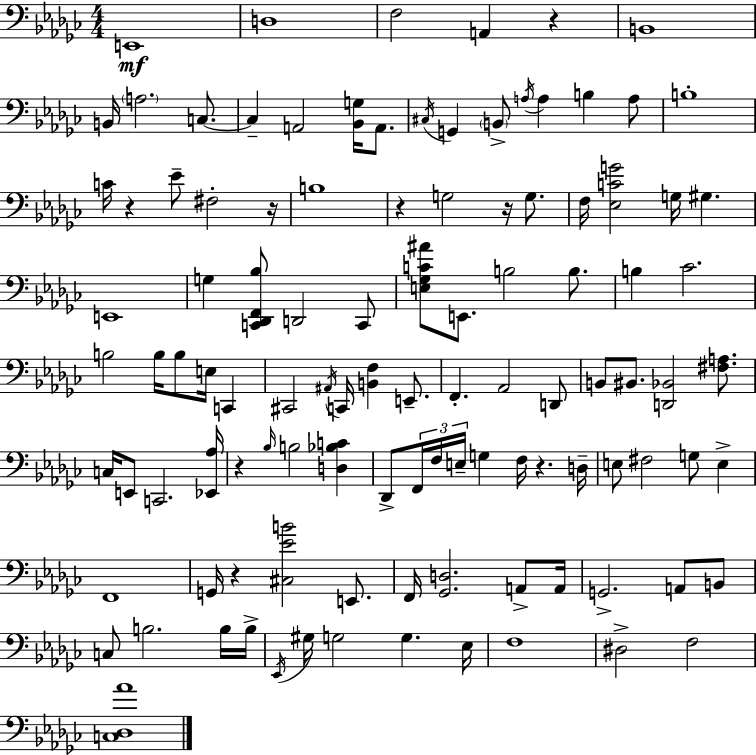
E2/w D3/w F3/h A2/q R/q B2/w B2/s A3/h. C3/e. C3/q A2/h [Bb2,G3]/s A2/e. {C#3/s} G2/q B2/e {A3/s} A3/q B3/q A3/e B3/w C4/s R/q Eb4/e F#3/h R/s B3/w R/q G3/h R/s G3/e. F3/s [Eb3,C4,G4]/h G3/s G#3/q. E2/w G3/q [C2,Db2,F2,Bb3]/e D2/h C2/e [E3,Gb3,C4,A#4]/e E2/e. B3/h B3/e. B3/q Cb4/h. B3/h B3/s B3/e E3/s C2/q C#2/h {A#2/s} C2/s [B2,F3]/q E2/e. F2/q. Ab2/h D2/e B2/e B#2/e. [D2,Bb2]/h [F#3,A3]/e. C3/s E2/e C2/h. [Eb2,Ab3]/s R/q {Bb3/s} B3/h [D3,Bb3,C4]/q Db2/e 3(F2/s F3/s E3/s) G3/q F3/s R/q. D3/s E3/e F#3/h G3/e E3/q F2/w G2/s R/q [C#3,Eb4,B4]/h E2/e. F2/s [Gb2,D3]/h. A2/e A2/s G2/h. A2/e B2/e C3/e B3/h. B3/s B3/s {Eb2/s} G#3/s G3/h G3/q. Eb3/s F3/w D#3/h F3/h [C3,Db3,Ab4]/w